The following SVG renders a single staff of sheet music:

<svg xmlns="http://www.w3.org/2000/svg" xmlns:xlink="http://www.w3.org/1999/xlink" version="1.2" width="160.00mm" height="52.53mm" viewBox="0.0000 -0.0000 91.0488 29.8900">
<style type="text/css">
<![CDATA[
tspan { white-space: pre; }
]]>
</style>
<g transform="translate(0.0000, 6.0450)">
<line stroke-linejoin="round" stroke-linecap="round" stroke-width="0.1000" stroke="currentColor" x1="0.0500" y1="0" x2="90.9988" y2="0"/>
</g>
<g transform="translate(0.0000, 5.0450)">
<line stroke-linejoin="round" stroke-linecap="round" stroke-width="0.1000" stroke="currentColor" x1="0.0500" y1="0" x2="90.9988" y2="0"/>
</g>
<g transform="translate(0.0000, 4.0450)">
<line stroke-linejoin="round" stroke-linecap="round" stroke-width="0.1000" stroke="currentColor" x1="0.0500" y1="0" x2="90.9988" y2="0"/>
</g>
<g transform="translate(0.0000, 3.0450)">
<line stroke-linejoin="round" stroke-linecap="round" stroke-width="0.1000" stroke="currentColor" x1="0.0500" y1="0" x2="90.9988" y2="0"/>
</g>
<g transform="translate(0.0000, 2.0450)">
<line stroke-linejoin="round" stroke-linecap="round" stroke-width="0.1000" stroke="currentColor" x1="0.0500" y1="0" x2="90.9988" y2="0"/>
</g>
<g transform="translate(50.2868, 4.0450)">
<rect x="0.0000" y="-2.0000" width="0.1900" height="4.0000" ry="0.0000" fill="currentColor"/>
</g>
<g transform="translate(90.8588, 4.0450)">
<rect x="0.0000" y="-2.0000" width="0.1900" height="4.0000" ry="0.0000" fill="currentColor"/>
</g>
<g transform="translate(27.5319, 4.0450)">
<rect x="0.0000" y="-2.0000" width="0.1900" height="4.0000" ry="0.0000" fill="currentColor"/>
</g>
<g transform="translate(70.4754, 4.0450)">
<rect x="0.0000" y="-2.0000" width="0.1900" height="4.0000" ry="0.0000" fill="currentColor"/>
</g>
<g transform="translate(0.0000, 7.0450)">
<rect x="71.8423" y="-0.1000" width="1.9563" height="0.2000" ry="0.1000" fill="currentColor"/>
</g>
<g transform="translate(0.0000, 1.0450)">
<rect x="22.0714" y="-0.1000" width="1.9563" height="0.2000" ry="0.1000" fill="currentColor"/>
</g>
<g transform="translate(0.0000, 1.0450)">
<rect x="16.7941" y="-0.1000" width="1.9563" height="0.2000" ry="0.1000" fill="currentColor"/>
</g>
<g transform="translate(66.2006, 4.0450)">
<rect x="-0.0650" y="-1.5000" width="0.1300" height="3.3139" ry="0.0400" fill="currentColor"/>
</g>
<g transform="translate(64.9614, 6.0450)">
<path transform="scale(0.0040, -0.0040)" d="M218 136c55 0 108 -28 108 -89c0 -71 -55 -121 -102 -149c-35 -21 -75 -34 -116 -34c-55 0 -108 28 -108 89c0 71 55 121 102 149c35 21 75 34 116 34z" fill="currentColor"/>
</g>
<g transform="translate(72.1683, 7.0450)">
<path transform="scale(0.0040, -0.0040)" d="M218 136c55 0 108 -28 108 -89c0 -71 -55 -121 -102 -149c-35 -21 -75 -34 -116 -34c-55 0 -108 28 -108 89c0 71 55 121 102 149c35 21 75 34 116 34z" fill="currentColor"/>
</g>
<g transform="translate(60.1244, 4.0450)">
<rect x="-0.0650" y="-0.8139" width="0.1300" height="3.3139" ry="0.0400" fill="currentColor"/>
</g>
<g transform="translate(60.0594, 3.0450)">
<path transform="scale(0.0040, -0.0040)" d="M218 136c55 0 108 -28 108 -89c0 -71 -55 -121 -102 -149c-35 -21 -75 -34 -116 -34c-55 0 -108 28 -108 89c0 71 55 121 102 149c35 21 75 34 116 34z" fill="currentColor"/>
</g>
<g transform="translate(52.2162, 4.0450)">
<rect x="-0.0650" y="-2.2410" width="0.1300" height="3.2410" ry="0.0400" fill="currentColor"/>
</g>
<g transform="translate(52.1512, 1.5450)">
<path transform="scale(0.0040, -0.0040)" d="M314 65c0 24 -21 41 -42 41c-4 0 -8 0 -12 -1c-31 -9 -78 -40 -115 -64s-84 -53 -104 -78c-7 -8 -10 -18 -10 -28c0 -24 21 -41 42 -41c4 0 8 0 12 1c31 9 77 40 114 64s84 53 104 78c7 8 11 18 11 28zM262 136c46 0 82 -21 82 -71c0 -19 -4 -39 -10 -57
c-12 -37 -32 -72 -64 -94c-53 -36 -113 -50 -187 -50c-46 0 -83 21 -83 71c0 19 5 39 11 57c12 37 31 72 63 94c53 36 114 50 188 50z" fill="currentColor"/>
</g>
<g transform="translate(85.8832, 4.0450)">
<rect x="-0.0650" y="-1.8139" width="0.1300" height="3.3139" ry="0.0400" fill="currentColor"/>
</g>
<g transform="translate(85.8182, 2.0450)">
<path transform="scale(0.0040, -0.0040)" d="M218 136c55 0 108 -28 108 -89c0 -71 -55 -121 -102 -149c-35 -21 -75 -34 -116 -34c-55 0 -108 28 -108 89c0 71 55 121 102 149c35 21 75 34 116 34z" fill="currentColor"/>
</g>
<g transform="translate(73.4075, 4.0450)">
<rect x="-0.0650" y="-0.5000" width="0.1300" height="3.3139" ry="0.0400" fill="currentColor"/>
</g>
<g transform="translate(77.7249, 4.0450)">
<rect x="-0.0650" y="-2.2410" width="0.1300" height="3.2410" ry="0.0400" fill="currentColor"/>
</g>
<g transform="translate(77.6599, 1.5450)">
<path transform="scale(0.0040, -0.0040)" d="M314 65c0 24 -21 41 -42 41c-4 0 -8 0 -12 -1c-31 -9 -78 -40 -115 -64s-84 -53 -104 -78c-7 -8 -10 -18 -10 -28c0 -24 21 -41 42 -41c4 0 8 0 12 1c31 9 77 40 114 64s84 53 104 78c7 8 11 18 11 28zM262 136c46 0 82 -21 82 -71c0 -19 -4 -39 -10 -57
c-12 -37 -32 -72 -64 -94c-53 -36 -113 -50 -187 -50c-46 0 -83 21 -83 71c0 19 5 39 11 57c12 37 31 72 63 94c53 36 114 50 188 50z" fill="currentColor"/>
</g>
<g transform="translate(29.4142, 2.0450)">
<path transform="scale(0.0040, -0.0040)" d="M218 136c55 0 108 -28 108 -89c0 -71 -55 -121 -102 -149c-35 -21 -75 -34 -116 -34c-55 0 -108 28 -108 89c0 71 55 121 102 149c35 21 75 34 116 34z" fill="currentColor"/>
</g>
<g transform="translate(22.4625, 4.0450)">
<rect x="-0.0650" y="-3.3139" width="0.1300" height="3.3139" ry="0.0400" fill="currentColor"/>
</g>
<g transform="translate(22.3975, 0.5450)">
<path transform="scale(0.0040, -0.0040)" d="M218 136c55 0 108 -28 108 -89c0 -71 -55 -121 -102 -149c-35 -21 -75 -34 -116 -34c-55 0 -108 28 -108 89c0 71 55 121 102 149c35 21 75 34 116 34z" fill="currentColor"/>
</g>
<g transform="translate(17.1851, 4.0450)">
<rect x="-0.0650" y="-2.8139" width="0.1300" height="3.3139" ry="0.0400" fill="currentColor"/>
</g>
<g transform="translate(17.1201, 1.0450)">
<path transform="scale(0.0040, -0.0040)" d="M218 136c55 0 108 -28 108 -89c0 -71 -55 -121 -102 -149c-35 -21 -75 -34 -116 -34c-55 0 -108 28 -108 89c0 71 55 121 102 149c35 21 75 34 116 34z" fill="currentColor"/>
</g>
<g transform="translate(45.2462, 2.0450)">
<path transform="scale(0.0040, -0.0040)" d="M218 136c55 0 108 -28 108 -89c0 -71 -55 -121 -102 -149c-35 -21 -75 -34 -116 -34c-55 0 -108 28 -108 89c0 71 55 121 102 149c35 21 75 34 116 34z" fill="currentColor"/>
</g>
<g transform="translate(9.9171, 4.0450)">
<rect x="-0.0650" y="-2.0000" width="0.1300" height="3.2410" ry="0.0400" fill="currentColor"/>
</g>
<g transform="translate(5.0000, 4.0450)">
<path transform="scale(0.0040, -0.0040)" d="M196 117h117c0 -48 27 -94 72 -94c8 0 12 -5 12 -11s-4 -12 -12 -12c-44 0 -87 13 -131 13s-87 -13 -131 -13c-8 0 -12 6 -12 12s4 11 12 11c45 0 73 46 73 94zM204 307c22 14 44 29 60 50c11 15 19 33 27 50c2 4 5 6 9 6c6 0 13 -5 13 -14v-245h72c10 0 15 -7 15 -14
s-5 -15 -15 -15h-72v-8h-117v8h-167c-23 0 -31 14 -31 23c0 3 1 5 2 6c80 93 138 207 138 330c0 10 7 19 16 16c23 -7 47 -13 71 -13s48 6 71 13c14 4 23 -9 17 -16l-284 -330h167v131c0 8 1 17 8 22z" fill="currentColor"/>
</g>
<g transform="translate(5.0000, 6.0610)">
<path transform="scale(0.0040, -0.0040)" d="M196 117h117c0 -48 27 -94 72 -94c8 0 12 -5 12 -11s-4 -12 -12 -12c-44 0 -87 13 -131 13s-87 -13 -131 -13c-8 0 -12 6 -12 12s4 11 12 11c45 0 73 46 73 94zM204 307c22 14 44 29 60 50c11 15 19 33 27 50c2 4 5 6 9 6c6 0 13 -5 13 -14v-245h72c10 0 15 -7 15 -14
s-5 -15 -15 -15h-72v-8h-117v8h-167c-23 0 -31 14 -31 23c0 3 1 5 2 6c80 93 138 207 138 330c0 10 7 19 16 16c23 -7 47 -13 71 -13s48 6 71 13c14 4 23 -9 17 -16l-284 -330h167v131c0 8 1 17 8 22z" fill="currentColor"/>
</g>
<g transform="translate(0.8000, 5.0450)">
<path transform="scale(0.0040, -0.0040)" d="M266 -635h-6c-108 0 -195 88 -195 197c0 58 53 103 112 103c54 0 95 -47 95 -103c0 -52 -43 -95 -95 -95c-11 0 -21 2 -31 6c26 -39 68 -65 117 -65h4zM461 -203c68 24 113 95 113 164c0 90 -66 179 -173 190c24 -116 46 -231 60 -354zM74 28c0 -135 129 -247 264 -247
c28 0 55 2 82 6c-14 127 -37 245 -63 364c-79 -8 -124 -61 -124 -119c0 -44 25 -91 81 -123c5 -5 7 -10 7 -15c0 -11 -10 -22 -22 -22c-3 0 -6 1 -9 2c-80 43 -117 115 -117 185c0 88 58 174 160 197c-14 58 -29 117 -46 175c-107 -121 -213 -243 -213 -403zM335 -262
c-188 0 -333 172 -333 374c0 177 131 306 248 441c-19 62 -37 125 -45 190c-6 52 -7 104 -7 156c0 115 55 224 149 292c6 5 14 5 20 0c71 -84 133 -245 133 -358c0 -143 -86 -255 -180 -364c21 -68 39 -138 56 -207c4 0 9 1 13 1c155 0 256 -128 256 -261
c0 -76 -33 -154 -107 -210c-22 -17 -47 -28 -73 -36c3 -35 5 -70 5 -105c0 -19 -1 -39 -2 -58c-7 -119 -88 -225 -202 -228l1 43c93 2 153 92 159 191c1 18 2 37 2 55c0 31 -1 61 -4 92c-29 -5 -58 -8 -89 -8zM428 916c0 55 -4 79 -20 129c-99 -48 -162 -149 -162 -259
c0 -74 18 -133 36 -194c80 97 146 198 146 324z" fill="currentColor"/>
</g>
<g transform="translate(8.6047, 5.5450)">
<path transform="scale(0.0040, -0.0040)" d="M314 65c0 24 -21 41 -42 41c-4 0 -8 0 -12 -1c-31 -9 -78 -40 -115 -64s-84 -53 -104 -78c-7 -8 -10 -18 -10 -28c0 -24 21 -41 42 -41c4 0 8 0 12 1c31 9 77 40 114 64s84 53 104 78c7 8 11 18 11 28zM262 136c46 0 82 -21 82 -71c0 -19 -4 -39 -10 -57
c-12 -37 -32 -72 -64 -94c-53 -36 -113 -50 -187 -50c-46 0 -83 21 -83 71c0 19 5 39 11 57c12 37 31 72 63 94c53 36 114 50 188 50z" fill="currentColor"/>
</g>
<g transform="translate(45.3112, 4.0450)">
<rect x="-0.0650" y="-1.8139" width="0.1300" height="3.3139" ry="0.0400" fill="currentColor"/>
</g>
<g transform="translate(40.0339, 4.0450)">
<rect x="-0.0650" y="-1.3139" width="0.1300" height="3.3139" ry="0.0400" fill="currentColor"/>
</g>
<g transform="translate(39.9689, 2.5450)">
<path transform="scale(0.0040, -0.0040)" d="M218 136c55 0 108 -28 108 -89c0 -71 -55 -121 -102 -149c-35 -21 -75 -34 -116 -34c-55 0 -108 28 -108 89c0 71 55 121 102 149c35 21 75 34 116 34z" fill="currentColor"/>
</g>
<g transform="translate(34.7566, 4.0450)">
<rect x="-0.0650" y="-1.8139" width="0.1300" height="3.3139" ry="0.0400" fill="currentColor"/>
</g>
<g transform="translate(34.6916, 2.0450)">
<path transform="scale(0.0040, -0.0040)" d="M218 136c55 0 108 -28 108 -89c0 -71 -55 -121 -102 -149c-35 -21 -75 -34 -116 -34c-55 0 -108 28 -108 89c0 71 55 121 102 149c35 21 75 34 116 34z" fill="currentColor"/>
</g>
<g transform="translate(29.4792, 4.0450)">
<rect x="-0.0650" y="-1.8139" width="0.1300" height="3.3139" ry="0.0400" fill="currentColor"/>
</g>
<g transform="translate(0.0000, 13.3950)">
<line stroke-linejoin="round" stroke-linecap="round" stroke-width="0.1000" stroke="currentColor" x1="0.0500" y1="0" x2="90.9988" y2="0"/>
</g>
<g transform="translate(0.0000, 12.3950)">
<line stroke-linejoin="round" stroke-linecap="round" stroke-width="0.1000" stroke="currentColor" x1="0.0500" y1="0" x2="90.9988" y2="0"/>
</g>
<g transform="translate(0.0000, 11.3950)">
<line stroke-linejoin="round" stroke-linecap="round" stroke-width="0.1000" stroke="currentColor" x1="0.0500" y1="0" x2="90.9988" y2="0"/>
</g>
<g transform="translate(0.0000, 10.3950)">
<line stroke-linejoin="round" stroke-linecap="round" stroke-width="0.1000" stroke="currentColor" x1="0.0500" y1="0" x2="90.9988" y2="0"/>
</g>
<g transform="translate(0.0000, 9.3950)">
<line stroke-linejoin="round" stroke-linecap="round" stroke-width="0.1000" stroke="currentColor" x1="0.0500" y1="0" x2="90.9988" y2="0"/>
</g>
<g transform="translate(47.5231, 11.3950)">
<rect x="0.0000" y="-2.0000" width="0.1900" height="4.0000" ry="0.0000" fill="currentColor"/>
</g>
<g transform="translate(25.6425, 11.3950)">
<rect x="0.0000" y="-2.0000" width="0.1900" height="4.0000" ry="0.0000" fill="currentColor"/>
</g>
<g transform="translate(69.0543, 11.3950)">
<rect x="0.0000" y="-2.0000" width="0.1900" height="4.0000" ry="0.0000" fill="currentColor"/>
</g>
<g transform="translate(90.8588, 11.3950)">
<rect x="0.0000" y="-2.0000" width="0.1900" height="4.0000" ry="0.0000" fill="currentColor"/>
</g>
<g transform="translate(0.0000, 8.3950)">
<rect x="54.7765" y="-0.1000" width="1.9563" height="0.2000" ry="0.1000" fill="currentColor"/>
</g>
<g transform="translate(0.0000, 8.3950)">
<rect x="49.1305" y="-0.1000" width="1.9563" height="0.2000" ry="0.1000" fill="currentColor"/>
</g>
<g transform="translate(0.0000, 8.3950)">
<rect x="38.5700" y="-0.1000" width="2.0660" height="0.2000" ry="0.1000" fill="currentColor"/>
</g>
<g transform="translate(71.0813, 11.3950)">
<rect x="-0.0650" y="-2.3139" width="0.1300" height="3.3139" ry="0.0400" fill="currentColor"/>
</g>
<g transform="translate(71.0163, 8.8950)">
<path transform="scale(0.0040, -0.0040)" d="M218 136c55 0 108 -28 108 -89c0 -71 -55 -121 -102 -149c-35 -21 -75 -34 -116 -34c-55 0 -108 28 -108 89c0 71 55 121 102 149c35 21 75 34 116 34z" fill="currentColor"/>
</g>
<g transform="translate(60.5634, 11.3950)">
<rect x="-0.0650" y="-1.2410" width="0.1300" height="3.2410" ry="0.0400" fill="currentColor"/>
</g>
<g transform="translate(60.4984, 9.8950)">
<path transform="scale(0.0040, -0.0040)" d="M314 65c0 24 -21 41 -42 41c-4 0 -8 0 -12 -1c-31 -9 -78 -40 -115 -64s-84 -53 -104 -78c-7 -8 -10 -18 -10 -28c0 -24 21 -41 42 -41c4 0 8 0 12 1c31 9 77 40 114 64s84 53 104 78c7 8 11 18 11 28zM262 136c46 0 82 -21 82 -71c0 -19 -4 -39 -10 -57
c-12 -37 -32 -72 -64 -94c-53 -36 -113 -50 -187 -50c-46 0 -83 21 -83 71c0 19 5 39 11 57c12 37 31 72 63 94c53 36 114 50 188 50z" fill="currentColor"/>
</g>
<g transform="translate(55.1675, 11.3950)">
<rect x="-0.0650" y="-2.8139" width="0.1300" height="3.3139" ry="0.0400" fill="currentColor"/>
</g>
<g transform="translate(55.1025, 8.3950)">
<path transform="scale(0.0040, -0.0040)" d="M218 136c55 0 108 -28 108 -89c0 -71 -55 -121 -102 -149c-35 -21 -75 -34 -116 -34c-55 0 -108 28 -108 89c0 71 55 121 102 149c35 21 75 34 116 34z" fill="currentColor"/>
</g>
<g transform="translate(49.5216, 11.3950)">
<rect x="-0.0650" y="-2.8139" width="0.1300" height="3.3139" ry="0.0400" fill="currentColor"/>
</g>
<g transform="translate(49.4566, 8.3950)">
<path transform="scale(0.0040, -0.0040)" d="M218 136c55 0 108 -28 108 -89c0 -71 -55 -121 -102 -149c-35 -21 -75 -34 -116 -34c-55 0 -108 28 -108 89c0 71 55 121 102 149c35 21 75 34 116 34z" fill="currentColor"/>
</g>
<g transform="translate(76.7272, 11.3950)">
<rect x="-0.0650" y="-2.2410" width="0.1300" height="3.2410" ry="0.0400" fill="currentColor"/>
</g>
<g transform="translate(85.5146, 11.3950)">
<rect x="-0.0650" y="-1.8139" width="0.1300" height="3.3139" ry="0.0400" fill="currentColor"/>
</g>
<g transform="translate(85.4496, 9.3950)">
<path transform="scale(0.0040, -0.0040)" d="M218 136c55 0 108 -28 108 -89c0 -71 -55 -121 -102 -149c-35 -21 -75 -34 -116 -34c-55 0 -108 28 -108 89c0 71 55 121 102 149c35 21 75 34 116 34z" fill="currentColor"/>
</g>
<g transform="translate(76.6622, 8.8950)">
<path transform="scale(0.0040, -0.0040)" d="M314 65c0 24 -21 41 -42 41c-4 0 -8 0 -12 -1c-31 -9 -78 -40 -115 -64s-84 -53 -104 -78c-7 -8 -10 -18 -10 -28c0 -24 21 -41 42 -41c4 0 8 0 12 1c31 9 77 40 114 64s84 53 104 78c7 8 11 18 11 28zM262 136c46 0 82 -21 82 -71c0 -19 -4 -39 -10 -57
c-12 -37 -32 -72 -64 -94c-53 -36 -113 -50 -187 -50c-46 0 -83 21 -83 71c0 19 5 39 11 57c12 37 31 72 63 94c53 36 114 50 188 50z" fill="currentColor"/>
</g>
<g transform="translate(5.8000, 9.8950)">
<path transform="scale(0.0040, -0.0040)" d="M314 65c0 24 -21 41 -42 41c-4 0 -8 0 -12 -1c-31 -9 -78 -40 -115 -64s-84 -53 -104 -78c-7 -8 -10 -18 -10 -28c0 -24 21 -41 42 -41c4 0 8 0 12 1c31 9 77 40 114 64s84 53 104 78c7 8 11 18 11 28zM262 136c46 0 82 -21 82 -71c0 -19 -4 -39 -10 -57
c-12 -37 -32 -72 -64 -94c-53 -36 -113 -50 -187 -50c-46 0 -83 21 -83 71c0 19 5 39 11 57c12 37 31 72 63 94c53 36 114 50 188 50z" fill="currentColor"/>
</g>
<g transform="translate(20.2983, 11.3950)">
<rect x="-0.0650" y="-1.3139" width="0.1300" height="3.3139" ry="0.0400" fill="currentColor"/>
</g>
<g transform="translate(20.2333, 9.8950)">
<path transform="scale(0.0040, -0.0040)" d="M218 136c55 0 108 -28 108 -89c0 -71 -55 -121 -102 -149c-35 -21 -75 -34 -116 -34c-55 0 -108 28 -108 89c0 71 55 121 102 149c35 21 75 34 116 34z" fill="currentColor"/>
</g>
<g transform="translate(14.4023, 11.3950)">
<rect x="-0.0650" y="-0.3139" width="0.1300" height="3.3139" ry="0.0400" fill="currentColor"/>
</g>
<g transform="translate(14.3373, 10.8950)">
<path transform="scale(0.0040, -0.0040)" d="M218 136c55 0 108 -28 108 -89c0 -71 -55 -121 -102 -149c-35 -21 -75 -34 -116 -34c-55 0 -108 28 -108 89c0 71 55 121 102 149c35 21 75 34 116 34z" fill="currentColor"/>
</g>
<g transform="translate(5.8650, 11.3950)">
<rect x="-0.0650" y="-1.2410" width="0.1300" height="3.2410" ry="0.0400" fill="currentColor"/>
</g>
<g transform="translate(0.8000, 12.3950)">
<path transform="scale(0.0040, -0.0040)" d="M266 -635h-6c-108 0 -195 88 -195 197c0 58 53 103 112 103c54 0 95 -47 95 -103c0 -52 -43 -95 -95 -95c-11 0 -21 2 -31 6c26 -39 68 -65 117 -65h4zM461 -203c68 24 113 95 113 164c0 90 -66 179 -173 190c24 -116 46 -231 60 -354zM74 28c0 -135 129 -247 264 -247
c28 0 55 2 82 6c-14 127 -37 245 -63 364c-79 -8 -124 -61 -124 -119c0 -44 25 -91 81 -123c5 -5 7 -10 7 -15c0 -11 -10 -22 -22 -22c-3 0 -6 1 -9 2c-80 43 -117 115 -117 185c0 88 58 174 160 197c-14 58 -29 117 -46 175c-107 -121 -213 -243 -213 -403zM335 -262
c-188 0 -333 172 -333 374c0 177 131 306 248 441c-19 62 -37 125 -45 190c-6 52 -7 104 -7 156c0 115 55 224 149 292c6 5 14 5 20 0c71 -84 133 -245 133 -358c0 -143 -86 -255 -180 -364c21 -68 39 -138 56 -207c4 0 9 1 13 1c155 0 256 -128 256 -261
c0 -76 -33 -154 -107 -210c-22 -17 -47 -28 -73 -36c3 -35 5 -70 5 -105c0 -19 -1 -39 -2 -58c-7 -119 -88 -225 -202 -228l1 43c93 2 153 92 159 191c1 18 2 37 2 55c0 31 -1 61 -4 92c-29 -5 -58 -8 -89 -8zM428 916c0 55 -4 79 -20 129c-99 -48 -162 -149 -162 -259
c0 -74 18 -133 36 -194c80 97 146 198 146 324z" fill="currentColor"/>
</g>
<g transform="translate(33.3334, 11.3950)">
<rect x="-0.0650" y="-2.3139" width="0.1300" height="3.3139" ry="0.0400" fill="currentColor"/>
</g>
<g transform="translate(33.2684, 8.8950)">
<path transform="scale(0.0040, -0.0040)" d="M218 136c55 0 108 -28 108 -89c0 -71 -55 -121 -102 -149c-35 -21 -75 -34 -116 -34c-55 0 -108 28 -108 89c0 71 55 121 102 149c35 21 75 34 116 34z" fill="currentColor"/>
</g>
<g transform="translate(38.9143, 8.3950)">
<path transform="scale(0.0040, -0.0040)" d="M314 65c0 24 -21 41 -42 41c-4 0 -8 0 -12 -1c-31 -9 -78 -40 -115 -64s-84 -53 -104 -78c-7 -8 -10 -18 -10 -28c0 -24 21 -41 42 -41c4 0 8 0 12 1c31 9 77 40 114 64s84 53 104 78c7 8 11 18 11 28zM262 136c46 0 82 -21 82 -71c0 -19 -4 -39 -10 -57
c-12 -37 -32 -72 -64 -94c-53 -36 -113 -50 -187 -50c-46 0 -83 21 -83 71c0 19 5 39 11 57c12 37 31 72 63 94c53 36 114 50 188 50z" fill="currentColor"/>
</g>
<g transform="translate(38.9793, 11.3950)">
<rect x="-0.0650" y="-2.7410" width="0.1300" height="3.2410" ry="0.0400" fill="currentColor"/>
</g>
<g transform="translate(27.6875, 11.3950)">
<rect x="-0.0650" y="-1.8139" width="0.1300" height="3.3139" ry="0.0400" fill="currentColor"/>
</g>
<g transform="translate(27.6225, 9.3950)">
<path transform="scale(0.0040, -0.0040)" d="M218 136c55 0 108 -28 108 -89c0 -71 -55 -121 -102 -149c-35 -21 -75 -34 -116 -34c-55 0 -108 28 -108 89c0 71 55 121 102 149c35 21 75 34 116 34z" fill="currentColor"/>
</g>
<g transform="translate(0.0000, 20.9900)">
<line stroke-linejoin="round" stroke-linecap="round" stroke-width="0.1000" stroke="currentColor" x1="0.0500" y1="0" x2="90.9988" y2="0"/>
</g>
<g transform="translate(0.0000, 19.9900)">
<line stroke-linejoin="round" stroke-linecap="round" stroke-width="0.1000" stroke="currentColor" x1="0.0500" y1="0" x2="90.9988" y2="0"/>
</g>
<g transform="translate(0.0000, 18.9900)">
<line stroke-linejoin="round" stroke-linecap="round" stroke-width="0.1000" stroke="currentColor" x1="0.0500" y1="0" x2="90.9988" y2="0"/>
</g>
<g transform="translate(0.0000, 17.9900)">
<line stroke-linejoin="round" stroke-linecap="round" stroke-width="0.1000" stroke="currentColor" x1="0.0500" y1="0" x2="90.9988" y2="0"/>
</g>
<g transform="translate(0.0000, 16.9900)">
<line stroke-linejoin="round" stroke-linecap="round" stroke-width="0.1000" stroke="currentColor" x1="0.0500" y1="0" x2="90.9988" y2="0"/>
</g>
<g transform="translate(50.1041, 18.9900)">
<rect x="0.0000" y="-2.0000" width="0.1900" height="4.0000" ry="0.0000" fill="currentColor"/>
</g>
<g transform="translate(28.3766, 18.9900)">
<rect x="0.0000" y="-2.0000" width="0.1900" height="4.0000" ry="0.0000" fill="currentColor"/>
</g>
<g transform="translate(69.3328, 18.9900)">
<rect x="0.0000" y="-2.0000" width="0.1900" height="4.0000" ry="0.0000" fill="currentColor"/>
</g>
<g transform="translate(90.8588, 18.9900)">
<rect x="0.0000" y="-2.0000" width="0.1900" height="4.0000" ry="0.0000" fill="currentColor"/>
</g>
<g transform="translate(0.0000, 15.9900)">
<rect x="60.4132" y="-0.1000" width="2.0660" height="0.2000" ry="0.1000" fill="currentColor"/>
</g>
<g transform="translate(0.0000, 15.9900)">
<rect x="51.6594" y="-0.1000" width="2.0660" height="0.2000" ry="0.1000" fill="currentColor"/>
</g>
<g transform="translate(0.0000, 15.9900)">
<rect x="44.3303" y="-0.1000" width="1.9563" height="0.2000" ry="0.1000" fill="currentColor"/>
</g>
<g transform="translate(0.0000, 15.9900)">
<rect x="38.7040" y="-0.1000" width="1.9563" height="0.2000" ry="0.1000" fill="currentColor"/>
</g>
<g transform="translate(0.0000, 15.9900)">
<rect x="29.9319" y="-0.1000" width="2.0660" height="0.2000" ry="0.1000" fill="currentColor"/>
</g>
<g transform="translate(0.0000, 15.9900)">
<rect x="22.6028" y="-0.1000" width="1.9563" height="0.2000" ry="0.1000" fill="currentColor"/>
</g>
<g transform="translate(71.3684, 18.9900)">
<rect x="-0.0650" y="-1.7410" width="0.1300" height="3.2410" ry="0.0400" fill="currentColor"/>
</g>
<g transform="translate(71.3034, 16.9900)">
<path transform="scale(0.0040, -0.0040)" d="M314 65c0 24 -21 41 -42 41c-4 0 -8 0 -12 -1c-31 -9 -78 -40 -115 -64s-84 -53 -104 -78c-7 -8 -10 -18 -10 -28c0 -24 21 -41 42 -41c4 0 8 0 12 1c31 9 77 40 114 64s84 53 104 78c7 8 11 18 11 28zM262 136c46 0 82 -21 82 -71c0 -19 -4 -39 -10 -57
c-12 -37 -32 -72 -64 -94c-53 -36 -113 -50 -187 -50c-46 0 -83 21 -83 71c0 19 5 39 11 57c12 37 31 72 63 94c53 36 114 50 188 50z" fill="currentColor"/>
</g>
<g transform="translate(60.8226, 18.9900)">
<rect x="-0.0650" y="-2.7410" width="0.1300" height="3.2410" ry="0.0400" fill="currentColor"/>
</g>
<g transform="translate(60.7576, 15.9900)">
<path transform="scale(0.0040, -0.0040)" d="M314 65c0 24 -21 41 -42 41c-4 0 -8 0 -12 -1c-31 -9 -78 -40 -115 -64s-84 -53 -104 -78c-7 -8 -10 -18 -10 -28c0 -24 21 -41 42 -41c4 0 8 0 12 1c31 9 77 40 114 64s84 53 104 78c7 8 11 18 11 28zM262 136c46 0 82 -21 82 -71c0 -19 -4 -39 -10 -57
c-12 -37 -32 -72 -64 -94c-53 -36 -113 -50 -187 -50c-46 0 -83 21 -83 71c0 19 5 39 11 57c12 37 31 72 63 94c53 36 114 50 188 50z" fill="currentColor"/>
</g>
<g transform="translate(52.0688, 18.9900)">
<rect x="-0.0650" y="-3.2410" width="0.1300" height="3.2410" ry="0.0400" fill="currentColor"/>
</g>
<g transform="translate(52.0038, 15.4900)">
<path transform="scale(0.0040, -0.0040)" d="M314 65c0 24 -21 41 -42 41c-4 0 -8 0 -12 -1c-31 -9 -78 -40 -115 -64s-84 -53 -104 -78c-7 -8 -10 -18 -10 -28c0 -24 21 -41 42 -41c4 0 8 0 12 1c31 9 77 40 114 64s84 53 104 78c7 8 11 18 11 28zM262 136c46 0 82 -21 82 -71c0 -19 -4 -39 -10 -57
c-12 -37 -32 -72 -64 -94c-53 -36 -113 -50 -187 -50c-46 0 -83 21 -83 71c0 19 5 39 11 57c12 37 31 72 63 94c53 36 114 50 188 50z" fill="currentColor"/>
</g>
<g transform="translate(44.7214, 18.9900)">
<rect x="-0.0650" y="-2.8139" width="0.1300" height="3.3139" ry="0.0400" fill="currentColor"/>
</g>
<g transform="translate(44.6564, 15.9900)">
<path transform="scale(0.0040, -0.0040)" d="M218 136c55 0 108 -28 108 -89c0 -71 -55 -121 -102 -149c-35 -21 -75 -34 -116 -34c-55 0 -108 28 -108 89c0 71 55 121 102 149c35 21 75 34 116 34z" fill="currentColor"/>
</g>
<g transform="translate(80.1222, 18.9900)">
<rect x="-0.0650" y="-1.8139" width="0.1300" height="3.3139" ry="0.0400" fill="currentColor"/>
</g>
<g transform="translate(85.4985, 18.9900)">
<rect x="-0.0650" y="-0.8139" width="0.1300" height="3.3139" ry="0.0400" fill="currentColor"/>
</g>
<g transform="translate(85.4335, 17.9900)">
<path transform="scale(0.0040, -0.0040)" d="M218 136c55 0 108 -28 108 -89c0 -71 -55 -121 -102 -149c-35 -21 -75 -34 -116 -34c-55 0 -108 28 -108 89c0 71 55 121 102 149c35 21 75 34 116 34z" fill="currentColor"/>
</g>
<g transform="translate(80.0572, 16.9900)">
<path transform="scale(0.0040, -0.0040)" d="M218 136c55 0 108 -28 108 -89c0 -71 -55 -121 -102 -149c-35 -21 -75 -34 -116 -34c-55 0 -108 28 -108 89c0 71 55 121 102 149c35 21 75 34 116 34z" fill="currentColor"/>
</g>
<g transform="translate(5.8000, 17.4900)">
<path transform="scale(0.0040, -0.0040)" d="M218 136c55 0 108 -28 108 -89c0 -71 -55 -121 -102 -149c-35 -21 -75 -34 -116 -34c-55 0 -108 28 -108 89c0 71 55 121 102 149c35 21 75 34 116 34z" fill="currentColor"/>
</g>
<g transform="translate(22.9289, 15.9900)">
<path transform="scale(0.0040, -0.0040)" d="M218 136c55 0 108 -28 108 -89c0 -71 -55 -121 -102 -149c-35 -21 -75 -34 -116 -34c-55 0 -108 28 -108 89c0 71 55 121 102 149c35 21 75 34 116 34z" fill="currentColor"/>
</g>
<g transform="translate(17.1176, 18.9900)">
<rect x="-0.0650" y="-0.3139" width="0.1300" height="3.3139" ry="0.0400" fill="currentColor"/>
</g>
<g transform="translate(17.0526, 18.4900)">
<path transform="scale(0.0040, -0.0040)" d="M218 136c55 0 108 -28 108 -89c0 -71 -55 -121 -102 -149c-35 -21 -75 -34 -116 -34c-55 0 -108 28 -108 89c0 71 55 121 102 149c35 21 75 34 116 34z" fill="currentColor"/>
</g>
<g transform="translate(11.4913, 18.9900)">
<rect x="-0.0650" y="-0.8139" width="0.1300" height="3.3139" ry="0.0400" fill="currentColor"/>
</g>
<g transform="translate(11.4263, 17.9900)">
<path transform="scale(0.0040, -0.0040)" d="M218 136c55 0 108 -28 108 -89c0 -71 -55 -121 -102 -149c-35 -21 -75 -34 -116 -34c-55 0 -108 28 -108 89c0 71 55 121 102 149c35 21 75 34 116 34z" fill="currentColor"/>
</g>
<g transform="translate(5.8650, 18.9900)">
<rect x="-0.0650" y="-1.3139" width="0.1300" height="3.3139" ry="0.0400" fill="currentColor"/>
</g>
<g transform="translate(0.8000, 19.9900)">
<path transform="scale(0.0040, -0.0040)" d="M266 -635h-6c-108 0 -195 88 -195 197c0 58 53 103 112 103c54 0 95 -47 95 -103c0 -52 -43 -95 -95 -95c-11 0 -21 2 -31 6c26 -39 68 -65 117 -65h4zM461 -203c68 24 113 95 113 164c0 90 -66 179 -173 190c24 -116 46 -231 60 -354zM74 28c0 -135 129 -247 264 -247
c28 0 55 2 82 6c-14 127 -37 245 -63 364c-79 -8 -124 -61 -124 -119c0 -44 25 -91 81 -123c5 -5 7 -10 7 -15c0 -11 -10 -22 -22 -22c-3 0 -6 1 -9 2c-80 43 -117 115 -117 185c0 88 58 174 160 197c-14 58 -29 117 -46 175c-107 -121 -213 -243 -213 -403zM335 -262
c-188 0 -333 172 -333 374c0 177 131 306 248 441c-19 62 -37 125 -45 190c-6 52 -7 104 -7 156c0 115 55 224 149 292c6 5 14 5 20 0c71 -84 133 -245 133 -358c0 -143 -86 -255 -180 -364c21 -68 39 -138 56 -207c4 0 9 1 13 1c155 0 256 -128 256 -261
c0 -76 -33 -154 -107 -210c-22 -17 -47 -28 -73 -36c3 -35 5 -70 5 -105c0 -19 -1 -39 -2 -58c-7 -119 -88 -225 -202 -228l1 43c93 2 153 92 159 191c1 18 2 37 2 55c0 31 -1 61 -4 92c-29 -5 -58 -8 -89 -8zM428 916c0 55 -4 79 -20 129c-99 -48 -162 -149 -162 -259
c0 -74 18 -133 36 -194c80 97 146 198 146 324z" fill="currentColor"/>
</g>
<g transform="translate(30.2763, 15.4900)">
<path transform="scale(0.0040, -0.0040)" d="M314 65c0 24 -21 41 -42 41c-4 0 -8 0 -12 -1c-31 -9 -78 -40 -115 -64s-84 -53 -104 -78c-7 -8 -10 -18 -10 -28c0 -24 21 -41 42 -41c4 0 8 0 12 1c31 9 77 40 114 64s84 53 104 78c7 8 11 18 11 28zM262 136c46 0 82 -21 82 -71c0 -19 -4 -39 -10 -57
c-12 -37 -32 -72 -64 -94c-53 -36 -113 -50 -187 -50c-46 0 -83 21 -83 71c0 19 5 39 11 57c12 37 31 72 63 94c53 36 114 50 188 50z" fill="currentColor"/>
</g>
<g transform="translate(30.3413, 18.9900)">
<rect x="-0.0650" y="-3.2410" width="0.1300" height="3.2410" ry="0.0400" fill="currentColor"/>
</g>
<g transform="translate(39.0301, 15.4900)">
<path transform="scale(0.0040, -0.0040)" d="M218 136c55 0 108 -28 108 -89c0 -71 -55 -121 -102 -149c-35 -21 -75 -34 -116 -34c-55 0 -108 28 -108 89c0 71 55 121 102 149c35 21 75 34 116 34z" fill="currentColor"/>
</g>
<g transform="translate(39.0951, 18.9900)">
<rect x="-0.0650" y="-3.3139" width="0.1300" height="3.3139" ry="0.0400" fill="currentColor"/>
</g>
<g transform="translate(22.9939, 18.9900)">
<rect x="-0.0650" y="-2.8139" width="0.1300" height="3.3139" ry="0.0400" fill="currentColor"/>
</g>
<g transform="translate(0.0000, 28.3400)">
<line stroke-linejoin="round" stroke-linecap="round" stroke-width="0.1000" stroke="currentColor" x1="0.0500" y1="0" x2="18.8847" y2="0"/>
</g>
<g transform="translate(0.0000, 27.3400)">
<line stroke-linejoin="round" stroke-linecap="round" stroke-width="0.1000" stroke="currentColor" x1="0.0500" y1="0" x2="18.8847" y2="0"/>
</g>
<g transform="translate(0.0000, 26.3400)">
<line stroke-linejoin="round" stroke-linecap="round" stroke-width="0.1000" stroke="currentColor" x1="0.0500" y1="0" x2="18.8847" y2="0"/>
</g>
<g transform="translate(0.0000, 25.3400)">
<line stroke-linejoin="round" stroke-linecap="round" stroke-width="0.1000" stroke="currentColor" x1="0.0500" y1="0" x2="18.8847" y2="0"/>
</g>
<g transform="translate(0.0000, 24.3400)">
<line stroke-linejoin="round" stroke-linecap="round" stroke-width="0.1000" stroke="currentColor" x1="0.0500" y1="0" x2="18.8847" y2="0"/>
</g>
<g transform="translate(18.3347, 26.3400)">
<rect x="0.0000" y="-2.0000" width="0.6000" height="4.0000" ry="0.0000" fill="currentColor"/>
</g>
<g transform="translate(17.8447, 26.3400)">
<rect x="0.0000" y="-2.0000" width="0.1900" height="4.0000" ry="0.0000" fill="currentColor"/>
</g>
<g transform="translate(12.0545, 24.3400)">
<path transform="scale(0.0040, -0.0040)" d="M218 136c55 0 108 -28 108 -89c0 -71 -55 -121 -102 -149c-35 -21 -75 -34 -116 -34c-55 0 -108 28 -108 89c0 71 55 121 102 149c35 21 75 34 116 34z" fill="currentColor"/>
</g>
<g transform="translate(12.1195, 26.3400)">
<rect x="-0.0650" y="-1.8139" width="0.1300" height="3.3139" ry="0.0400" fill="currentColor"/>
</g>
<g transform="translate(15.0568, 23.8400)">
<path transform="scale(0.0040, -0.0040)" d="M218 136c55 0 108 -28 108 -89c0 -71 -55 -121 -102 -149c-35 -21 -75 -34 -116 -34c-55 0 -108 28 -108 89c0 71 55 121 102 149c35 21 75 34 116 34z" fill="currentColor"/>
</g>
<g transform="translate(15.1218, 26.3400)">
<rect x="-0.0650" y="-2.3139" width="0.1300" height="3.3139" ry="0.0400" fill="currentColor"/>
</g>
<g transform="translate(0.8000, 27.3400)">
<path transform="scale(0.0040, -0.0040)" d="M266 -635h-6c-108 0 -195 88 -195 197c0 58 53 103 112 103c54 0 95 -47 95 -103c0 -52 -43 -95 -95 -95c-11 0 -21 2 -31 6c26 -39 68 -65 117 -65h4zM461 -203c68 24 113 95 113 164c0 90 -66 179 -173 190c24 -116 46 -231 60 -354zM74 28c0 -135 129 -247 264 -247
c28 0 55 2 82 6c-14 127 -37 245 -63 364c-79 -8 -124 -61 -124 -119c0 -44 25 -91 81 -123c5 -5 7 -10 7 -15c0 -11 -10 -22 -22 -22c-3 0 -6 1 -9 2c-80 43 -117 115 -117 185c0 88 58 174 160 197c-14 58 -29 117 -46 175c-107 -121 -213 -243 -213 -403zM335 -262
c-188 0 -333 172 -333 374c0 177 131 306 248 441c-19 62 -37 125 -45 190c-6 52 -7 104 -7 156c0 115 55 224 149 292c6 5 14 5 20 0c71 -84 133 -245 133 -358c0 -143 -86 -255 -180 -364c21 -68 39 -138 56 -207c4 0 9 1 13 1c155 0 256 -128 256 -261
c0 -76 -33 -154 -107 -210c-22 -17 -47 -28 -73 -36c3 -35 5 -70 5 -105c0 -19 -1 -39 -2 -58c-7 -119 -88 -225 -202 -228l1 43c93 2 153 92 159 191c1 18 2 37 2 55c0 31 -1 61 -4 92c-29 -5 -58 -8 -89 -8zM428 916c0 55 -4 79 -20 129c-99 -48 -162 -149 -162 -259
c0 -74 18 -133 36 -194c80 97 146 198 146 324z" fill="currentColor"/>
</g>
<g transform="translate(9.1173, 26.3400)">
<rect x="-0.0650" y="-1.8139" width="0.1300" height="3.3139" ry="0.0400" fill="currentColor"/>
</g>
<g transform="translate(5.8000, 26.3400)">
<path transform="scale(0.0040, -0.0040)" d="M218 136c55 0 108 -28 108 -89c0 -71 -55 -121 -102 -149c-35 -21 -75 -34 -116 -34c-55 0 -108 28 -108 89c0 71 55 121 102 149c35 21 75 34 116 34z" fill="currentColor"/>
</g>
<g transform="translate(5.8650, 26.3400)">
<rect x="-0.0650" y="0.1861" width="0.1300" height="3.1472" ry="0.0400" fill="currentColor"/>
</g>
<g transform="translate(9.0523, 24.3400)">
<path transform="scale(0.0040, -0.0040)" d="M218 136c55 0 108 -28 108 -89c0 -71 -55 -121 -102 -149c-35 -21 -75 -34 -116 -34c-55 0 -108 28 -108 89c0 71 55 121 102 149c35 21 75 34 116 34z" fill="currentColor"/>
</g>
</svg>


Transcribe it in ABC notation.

X:1
T:
M:4/4
L:1/8
K:C
F4 a2 b2 | f2 f2 e2 f2 | g4 d2 E2 | C2 g4 f2 |
e4 c2 e2 | f2 g2 a4 | a2 a2 e4 | g2 g4 f2 |
e2 d2 c2 a2 | b4 b2 a2 | b4 a4 | f4 f2 d2 |
B2 f2 f2 g2 |]